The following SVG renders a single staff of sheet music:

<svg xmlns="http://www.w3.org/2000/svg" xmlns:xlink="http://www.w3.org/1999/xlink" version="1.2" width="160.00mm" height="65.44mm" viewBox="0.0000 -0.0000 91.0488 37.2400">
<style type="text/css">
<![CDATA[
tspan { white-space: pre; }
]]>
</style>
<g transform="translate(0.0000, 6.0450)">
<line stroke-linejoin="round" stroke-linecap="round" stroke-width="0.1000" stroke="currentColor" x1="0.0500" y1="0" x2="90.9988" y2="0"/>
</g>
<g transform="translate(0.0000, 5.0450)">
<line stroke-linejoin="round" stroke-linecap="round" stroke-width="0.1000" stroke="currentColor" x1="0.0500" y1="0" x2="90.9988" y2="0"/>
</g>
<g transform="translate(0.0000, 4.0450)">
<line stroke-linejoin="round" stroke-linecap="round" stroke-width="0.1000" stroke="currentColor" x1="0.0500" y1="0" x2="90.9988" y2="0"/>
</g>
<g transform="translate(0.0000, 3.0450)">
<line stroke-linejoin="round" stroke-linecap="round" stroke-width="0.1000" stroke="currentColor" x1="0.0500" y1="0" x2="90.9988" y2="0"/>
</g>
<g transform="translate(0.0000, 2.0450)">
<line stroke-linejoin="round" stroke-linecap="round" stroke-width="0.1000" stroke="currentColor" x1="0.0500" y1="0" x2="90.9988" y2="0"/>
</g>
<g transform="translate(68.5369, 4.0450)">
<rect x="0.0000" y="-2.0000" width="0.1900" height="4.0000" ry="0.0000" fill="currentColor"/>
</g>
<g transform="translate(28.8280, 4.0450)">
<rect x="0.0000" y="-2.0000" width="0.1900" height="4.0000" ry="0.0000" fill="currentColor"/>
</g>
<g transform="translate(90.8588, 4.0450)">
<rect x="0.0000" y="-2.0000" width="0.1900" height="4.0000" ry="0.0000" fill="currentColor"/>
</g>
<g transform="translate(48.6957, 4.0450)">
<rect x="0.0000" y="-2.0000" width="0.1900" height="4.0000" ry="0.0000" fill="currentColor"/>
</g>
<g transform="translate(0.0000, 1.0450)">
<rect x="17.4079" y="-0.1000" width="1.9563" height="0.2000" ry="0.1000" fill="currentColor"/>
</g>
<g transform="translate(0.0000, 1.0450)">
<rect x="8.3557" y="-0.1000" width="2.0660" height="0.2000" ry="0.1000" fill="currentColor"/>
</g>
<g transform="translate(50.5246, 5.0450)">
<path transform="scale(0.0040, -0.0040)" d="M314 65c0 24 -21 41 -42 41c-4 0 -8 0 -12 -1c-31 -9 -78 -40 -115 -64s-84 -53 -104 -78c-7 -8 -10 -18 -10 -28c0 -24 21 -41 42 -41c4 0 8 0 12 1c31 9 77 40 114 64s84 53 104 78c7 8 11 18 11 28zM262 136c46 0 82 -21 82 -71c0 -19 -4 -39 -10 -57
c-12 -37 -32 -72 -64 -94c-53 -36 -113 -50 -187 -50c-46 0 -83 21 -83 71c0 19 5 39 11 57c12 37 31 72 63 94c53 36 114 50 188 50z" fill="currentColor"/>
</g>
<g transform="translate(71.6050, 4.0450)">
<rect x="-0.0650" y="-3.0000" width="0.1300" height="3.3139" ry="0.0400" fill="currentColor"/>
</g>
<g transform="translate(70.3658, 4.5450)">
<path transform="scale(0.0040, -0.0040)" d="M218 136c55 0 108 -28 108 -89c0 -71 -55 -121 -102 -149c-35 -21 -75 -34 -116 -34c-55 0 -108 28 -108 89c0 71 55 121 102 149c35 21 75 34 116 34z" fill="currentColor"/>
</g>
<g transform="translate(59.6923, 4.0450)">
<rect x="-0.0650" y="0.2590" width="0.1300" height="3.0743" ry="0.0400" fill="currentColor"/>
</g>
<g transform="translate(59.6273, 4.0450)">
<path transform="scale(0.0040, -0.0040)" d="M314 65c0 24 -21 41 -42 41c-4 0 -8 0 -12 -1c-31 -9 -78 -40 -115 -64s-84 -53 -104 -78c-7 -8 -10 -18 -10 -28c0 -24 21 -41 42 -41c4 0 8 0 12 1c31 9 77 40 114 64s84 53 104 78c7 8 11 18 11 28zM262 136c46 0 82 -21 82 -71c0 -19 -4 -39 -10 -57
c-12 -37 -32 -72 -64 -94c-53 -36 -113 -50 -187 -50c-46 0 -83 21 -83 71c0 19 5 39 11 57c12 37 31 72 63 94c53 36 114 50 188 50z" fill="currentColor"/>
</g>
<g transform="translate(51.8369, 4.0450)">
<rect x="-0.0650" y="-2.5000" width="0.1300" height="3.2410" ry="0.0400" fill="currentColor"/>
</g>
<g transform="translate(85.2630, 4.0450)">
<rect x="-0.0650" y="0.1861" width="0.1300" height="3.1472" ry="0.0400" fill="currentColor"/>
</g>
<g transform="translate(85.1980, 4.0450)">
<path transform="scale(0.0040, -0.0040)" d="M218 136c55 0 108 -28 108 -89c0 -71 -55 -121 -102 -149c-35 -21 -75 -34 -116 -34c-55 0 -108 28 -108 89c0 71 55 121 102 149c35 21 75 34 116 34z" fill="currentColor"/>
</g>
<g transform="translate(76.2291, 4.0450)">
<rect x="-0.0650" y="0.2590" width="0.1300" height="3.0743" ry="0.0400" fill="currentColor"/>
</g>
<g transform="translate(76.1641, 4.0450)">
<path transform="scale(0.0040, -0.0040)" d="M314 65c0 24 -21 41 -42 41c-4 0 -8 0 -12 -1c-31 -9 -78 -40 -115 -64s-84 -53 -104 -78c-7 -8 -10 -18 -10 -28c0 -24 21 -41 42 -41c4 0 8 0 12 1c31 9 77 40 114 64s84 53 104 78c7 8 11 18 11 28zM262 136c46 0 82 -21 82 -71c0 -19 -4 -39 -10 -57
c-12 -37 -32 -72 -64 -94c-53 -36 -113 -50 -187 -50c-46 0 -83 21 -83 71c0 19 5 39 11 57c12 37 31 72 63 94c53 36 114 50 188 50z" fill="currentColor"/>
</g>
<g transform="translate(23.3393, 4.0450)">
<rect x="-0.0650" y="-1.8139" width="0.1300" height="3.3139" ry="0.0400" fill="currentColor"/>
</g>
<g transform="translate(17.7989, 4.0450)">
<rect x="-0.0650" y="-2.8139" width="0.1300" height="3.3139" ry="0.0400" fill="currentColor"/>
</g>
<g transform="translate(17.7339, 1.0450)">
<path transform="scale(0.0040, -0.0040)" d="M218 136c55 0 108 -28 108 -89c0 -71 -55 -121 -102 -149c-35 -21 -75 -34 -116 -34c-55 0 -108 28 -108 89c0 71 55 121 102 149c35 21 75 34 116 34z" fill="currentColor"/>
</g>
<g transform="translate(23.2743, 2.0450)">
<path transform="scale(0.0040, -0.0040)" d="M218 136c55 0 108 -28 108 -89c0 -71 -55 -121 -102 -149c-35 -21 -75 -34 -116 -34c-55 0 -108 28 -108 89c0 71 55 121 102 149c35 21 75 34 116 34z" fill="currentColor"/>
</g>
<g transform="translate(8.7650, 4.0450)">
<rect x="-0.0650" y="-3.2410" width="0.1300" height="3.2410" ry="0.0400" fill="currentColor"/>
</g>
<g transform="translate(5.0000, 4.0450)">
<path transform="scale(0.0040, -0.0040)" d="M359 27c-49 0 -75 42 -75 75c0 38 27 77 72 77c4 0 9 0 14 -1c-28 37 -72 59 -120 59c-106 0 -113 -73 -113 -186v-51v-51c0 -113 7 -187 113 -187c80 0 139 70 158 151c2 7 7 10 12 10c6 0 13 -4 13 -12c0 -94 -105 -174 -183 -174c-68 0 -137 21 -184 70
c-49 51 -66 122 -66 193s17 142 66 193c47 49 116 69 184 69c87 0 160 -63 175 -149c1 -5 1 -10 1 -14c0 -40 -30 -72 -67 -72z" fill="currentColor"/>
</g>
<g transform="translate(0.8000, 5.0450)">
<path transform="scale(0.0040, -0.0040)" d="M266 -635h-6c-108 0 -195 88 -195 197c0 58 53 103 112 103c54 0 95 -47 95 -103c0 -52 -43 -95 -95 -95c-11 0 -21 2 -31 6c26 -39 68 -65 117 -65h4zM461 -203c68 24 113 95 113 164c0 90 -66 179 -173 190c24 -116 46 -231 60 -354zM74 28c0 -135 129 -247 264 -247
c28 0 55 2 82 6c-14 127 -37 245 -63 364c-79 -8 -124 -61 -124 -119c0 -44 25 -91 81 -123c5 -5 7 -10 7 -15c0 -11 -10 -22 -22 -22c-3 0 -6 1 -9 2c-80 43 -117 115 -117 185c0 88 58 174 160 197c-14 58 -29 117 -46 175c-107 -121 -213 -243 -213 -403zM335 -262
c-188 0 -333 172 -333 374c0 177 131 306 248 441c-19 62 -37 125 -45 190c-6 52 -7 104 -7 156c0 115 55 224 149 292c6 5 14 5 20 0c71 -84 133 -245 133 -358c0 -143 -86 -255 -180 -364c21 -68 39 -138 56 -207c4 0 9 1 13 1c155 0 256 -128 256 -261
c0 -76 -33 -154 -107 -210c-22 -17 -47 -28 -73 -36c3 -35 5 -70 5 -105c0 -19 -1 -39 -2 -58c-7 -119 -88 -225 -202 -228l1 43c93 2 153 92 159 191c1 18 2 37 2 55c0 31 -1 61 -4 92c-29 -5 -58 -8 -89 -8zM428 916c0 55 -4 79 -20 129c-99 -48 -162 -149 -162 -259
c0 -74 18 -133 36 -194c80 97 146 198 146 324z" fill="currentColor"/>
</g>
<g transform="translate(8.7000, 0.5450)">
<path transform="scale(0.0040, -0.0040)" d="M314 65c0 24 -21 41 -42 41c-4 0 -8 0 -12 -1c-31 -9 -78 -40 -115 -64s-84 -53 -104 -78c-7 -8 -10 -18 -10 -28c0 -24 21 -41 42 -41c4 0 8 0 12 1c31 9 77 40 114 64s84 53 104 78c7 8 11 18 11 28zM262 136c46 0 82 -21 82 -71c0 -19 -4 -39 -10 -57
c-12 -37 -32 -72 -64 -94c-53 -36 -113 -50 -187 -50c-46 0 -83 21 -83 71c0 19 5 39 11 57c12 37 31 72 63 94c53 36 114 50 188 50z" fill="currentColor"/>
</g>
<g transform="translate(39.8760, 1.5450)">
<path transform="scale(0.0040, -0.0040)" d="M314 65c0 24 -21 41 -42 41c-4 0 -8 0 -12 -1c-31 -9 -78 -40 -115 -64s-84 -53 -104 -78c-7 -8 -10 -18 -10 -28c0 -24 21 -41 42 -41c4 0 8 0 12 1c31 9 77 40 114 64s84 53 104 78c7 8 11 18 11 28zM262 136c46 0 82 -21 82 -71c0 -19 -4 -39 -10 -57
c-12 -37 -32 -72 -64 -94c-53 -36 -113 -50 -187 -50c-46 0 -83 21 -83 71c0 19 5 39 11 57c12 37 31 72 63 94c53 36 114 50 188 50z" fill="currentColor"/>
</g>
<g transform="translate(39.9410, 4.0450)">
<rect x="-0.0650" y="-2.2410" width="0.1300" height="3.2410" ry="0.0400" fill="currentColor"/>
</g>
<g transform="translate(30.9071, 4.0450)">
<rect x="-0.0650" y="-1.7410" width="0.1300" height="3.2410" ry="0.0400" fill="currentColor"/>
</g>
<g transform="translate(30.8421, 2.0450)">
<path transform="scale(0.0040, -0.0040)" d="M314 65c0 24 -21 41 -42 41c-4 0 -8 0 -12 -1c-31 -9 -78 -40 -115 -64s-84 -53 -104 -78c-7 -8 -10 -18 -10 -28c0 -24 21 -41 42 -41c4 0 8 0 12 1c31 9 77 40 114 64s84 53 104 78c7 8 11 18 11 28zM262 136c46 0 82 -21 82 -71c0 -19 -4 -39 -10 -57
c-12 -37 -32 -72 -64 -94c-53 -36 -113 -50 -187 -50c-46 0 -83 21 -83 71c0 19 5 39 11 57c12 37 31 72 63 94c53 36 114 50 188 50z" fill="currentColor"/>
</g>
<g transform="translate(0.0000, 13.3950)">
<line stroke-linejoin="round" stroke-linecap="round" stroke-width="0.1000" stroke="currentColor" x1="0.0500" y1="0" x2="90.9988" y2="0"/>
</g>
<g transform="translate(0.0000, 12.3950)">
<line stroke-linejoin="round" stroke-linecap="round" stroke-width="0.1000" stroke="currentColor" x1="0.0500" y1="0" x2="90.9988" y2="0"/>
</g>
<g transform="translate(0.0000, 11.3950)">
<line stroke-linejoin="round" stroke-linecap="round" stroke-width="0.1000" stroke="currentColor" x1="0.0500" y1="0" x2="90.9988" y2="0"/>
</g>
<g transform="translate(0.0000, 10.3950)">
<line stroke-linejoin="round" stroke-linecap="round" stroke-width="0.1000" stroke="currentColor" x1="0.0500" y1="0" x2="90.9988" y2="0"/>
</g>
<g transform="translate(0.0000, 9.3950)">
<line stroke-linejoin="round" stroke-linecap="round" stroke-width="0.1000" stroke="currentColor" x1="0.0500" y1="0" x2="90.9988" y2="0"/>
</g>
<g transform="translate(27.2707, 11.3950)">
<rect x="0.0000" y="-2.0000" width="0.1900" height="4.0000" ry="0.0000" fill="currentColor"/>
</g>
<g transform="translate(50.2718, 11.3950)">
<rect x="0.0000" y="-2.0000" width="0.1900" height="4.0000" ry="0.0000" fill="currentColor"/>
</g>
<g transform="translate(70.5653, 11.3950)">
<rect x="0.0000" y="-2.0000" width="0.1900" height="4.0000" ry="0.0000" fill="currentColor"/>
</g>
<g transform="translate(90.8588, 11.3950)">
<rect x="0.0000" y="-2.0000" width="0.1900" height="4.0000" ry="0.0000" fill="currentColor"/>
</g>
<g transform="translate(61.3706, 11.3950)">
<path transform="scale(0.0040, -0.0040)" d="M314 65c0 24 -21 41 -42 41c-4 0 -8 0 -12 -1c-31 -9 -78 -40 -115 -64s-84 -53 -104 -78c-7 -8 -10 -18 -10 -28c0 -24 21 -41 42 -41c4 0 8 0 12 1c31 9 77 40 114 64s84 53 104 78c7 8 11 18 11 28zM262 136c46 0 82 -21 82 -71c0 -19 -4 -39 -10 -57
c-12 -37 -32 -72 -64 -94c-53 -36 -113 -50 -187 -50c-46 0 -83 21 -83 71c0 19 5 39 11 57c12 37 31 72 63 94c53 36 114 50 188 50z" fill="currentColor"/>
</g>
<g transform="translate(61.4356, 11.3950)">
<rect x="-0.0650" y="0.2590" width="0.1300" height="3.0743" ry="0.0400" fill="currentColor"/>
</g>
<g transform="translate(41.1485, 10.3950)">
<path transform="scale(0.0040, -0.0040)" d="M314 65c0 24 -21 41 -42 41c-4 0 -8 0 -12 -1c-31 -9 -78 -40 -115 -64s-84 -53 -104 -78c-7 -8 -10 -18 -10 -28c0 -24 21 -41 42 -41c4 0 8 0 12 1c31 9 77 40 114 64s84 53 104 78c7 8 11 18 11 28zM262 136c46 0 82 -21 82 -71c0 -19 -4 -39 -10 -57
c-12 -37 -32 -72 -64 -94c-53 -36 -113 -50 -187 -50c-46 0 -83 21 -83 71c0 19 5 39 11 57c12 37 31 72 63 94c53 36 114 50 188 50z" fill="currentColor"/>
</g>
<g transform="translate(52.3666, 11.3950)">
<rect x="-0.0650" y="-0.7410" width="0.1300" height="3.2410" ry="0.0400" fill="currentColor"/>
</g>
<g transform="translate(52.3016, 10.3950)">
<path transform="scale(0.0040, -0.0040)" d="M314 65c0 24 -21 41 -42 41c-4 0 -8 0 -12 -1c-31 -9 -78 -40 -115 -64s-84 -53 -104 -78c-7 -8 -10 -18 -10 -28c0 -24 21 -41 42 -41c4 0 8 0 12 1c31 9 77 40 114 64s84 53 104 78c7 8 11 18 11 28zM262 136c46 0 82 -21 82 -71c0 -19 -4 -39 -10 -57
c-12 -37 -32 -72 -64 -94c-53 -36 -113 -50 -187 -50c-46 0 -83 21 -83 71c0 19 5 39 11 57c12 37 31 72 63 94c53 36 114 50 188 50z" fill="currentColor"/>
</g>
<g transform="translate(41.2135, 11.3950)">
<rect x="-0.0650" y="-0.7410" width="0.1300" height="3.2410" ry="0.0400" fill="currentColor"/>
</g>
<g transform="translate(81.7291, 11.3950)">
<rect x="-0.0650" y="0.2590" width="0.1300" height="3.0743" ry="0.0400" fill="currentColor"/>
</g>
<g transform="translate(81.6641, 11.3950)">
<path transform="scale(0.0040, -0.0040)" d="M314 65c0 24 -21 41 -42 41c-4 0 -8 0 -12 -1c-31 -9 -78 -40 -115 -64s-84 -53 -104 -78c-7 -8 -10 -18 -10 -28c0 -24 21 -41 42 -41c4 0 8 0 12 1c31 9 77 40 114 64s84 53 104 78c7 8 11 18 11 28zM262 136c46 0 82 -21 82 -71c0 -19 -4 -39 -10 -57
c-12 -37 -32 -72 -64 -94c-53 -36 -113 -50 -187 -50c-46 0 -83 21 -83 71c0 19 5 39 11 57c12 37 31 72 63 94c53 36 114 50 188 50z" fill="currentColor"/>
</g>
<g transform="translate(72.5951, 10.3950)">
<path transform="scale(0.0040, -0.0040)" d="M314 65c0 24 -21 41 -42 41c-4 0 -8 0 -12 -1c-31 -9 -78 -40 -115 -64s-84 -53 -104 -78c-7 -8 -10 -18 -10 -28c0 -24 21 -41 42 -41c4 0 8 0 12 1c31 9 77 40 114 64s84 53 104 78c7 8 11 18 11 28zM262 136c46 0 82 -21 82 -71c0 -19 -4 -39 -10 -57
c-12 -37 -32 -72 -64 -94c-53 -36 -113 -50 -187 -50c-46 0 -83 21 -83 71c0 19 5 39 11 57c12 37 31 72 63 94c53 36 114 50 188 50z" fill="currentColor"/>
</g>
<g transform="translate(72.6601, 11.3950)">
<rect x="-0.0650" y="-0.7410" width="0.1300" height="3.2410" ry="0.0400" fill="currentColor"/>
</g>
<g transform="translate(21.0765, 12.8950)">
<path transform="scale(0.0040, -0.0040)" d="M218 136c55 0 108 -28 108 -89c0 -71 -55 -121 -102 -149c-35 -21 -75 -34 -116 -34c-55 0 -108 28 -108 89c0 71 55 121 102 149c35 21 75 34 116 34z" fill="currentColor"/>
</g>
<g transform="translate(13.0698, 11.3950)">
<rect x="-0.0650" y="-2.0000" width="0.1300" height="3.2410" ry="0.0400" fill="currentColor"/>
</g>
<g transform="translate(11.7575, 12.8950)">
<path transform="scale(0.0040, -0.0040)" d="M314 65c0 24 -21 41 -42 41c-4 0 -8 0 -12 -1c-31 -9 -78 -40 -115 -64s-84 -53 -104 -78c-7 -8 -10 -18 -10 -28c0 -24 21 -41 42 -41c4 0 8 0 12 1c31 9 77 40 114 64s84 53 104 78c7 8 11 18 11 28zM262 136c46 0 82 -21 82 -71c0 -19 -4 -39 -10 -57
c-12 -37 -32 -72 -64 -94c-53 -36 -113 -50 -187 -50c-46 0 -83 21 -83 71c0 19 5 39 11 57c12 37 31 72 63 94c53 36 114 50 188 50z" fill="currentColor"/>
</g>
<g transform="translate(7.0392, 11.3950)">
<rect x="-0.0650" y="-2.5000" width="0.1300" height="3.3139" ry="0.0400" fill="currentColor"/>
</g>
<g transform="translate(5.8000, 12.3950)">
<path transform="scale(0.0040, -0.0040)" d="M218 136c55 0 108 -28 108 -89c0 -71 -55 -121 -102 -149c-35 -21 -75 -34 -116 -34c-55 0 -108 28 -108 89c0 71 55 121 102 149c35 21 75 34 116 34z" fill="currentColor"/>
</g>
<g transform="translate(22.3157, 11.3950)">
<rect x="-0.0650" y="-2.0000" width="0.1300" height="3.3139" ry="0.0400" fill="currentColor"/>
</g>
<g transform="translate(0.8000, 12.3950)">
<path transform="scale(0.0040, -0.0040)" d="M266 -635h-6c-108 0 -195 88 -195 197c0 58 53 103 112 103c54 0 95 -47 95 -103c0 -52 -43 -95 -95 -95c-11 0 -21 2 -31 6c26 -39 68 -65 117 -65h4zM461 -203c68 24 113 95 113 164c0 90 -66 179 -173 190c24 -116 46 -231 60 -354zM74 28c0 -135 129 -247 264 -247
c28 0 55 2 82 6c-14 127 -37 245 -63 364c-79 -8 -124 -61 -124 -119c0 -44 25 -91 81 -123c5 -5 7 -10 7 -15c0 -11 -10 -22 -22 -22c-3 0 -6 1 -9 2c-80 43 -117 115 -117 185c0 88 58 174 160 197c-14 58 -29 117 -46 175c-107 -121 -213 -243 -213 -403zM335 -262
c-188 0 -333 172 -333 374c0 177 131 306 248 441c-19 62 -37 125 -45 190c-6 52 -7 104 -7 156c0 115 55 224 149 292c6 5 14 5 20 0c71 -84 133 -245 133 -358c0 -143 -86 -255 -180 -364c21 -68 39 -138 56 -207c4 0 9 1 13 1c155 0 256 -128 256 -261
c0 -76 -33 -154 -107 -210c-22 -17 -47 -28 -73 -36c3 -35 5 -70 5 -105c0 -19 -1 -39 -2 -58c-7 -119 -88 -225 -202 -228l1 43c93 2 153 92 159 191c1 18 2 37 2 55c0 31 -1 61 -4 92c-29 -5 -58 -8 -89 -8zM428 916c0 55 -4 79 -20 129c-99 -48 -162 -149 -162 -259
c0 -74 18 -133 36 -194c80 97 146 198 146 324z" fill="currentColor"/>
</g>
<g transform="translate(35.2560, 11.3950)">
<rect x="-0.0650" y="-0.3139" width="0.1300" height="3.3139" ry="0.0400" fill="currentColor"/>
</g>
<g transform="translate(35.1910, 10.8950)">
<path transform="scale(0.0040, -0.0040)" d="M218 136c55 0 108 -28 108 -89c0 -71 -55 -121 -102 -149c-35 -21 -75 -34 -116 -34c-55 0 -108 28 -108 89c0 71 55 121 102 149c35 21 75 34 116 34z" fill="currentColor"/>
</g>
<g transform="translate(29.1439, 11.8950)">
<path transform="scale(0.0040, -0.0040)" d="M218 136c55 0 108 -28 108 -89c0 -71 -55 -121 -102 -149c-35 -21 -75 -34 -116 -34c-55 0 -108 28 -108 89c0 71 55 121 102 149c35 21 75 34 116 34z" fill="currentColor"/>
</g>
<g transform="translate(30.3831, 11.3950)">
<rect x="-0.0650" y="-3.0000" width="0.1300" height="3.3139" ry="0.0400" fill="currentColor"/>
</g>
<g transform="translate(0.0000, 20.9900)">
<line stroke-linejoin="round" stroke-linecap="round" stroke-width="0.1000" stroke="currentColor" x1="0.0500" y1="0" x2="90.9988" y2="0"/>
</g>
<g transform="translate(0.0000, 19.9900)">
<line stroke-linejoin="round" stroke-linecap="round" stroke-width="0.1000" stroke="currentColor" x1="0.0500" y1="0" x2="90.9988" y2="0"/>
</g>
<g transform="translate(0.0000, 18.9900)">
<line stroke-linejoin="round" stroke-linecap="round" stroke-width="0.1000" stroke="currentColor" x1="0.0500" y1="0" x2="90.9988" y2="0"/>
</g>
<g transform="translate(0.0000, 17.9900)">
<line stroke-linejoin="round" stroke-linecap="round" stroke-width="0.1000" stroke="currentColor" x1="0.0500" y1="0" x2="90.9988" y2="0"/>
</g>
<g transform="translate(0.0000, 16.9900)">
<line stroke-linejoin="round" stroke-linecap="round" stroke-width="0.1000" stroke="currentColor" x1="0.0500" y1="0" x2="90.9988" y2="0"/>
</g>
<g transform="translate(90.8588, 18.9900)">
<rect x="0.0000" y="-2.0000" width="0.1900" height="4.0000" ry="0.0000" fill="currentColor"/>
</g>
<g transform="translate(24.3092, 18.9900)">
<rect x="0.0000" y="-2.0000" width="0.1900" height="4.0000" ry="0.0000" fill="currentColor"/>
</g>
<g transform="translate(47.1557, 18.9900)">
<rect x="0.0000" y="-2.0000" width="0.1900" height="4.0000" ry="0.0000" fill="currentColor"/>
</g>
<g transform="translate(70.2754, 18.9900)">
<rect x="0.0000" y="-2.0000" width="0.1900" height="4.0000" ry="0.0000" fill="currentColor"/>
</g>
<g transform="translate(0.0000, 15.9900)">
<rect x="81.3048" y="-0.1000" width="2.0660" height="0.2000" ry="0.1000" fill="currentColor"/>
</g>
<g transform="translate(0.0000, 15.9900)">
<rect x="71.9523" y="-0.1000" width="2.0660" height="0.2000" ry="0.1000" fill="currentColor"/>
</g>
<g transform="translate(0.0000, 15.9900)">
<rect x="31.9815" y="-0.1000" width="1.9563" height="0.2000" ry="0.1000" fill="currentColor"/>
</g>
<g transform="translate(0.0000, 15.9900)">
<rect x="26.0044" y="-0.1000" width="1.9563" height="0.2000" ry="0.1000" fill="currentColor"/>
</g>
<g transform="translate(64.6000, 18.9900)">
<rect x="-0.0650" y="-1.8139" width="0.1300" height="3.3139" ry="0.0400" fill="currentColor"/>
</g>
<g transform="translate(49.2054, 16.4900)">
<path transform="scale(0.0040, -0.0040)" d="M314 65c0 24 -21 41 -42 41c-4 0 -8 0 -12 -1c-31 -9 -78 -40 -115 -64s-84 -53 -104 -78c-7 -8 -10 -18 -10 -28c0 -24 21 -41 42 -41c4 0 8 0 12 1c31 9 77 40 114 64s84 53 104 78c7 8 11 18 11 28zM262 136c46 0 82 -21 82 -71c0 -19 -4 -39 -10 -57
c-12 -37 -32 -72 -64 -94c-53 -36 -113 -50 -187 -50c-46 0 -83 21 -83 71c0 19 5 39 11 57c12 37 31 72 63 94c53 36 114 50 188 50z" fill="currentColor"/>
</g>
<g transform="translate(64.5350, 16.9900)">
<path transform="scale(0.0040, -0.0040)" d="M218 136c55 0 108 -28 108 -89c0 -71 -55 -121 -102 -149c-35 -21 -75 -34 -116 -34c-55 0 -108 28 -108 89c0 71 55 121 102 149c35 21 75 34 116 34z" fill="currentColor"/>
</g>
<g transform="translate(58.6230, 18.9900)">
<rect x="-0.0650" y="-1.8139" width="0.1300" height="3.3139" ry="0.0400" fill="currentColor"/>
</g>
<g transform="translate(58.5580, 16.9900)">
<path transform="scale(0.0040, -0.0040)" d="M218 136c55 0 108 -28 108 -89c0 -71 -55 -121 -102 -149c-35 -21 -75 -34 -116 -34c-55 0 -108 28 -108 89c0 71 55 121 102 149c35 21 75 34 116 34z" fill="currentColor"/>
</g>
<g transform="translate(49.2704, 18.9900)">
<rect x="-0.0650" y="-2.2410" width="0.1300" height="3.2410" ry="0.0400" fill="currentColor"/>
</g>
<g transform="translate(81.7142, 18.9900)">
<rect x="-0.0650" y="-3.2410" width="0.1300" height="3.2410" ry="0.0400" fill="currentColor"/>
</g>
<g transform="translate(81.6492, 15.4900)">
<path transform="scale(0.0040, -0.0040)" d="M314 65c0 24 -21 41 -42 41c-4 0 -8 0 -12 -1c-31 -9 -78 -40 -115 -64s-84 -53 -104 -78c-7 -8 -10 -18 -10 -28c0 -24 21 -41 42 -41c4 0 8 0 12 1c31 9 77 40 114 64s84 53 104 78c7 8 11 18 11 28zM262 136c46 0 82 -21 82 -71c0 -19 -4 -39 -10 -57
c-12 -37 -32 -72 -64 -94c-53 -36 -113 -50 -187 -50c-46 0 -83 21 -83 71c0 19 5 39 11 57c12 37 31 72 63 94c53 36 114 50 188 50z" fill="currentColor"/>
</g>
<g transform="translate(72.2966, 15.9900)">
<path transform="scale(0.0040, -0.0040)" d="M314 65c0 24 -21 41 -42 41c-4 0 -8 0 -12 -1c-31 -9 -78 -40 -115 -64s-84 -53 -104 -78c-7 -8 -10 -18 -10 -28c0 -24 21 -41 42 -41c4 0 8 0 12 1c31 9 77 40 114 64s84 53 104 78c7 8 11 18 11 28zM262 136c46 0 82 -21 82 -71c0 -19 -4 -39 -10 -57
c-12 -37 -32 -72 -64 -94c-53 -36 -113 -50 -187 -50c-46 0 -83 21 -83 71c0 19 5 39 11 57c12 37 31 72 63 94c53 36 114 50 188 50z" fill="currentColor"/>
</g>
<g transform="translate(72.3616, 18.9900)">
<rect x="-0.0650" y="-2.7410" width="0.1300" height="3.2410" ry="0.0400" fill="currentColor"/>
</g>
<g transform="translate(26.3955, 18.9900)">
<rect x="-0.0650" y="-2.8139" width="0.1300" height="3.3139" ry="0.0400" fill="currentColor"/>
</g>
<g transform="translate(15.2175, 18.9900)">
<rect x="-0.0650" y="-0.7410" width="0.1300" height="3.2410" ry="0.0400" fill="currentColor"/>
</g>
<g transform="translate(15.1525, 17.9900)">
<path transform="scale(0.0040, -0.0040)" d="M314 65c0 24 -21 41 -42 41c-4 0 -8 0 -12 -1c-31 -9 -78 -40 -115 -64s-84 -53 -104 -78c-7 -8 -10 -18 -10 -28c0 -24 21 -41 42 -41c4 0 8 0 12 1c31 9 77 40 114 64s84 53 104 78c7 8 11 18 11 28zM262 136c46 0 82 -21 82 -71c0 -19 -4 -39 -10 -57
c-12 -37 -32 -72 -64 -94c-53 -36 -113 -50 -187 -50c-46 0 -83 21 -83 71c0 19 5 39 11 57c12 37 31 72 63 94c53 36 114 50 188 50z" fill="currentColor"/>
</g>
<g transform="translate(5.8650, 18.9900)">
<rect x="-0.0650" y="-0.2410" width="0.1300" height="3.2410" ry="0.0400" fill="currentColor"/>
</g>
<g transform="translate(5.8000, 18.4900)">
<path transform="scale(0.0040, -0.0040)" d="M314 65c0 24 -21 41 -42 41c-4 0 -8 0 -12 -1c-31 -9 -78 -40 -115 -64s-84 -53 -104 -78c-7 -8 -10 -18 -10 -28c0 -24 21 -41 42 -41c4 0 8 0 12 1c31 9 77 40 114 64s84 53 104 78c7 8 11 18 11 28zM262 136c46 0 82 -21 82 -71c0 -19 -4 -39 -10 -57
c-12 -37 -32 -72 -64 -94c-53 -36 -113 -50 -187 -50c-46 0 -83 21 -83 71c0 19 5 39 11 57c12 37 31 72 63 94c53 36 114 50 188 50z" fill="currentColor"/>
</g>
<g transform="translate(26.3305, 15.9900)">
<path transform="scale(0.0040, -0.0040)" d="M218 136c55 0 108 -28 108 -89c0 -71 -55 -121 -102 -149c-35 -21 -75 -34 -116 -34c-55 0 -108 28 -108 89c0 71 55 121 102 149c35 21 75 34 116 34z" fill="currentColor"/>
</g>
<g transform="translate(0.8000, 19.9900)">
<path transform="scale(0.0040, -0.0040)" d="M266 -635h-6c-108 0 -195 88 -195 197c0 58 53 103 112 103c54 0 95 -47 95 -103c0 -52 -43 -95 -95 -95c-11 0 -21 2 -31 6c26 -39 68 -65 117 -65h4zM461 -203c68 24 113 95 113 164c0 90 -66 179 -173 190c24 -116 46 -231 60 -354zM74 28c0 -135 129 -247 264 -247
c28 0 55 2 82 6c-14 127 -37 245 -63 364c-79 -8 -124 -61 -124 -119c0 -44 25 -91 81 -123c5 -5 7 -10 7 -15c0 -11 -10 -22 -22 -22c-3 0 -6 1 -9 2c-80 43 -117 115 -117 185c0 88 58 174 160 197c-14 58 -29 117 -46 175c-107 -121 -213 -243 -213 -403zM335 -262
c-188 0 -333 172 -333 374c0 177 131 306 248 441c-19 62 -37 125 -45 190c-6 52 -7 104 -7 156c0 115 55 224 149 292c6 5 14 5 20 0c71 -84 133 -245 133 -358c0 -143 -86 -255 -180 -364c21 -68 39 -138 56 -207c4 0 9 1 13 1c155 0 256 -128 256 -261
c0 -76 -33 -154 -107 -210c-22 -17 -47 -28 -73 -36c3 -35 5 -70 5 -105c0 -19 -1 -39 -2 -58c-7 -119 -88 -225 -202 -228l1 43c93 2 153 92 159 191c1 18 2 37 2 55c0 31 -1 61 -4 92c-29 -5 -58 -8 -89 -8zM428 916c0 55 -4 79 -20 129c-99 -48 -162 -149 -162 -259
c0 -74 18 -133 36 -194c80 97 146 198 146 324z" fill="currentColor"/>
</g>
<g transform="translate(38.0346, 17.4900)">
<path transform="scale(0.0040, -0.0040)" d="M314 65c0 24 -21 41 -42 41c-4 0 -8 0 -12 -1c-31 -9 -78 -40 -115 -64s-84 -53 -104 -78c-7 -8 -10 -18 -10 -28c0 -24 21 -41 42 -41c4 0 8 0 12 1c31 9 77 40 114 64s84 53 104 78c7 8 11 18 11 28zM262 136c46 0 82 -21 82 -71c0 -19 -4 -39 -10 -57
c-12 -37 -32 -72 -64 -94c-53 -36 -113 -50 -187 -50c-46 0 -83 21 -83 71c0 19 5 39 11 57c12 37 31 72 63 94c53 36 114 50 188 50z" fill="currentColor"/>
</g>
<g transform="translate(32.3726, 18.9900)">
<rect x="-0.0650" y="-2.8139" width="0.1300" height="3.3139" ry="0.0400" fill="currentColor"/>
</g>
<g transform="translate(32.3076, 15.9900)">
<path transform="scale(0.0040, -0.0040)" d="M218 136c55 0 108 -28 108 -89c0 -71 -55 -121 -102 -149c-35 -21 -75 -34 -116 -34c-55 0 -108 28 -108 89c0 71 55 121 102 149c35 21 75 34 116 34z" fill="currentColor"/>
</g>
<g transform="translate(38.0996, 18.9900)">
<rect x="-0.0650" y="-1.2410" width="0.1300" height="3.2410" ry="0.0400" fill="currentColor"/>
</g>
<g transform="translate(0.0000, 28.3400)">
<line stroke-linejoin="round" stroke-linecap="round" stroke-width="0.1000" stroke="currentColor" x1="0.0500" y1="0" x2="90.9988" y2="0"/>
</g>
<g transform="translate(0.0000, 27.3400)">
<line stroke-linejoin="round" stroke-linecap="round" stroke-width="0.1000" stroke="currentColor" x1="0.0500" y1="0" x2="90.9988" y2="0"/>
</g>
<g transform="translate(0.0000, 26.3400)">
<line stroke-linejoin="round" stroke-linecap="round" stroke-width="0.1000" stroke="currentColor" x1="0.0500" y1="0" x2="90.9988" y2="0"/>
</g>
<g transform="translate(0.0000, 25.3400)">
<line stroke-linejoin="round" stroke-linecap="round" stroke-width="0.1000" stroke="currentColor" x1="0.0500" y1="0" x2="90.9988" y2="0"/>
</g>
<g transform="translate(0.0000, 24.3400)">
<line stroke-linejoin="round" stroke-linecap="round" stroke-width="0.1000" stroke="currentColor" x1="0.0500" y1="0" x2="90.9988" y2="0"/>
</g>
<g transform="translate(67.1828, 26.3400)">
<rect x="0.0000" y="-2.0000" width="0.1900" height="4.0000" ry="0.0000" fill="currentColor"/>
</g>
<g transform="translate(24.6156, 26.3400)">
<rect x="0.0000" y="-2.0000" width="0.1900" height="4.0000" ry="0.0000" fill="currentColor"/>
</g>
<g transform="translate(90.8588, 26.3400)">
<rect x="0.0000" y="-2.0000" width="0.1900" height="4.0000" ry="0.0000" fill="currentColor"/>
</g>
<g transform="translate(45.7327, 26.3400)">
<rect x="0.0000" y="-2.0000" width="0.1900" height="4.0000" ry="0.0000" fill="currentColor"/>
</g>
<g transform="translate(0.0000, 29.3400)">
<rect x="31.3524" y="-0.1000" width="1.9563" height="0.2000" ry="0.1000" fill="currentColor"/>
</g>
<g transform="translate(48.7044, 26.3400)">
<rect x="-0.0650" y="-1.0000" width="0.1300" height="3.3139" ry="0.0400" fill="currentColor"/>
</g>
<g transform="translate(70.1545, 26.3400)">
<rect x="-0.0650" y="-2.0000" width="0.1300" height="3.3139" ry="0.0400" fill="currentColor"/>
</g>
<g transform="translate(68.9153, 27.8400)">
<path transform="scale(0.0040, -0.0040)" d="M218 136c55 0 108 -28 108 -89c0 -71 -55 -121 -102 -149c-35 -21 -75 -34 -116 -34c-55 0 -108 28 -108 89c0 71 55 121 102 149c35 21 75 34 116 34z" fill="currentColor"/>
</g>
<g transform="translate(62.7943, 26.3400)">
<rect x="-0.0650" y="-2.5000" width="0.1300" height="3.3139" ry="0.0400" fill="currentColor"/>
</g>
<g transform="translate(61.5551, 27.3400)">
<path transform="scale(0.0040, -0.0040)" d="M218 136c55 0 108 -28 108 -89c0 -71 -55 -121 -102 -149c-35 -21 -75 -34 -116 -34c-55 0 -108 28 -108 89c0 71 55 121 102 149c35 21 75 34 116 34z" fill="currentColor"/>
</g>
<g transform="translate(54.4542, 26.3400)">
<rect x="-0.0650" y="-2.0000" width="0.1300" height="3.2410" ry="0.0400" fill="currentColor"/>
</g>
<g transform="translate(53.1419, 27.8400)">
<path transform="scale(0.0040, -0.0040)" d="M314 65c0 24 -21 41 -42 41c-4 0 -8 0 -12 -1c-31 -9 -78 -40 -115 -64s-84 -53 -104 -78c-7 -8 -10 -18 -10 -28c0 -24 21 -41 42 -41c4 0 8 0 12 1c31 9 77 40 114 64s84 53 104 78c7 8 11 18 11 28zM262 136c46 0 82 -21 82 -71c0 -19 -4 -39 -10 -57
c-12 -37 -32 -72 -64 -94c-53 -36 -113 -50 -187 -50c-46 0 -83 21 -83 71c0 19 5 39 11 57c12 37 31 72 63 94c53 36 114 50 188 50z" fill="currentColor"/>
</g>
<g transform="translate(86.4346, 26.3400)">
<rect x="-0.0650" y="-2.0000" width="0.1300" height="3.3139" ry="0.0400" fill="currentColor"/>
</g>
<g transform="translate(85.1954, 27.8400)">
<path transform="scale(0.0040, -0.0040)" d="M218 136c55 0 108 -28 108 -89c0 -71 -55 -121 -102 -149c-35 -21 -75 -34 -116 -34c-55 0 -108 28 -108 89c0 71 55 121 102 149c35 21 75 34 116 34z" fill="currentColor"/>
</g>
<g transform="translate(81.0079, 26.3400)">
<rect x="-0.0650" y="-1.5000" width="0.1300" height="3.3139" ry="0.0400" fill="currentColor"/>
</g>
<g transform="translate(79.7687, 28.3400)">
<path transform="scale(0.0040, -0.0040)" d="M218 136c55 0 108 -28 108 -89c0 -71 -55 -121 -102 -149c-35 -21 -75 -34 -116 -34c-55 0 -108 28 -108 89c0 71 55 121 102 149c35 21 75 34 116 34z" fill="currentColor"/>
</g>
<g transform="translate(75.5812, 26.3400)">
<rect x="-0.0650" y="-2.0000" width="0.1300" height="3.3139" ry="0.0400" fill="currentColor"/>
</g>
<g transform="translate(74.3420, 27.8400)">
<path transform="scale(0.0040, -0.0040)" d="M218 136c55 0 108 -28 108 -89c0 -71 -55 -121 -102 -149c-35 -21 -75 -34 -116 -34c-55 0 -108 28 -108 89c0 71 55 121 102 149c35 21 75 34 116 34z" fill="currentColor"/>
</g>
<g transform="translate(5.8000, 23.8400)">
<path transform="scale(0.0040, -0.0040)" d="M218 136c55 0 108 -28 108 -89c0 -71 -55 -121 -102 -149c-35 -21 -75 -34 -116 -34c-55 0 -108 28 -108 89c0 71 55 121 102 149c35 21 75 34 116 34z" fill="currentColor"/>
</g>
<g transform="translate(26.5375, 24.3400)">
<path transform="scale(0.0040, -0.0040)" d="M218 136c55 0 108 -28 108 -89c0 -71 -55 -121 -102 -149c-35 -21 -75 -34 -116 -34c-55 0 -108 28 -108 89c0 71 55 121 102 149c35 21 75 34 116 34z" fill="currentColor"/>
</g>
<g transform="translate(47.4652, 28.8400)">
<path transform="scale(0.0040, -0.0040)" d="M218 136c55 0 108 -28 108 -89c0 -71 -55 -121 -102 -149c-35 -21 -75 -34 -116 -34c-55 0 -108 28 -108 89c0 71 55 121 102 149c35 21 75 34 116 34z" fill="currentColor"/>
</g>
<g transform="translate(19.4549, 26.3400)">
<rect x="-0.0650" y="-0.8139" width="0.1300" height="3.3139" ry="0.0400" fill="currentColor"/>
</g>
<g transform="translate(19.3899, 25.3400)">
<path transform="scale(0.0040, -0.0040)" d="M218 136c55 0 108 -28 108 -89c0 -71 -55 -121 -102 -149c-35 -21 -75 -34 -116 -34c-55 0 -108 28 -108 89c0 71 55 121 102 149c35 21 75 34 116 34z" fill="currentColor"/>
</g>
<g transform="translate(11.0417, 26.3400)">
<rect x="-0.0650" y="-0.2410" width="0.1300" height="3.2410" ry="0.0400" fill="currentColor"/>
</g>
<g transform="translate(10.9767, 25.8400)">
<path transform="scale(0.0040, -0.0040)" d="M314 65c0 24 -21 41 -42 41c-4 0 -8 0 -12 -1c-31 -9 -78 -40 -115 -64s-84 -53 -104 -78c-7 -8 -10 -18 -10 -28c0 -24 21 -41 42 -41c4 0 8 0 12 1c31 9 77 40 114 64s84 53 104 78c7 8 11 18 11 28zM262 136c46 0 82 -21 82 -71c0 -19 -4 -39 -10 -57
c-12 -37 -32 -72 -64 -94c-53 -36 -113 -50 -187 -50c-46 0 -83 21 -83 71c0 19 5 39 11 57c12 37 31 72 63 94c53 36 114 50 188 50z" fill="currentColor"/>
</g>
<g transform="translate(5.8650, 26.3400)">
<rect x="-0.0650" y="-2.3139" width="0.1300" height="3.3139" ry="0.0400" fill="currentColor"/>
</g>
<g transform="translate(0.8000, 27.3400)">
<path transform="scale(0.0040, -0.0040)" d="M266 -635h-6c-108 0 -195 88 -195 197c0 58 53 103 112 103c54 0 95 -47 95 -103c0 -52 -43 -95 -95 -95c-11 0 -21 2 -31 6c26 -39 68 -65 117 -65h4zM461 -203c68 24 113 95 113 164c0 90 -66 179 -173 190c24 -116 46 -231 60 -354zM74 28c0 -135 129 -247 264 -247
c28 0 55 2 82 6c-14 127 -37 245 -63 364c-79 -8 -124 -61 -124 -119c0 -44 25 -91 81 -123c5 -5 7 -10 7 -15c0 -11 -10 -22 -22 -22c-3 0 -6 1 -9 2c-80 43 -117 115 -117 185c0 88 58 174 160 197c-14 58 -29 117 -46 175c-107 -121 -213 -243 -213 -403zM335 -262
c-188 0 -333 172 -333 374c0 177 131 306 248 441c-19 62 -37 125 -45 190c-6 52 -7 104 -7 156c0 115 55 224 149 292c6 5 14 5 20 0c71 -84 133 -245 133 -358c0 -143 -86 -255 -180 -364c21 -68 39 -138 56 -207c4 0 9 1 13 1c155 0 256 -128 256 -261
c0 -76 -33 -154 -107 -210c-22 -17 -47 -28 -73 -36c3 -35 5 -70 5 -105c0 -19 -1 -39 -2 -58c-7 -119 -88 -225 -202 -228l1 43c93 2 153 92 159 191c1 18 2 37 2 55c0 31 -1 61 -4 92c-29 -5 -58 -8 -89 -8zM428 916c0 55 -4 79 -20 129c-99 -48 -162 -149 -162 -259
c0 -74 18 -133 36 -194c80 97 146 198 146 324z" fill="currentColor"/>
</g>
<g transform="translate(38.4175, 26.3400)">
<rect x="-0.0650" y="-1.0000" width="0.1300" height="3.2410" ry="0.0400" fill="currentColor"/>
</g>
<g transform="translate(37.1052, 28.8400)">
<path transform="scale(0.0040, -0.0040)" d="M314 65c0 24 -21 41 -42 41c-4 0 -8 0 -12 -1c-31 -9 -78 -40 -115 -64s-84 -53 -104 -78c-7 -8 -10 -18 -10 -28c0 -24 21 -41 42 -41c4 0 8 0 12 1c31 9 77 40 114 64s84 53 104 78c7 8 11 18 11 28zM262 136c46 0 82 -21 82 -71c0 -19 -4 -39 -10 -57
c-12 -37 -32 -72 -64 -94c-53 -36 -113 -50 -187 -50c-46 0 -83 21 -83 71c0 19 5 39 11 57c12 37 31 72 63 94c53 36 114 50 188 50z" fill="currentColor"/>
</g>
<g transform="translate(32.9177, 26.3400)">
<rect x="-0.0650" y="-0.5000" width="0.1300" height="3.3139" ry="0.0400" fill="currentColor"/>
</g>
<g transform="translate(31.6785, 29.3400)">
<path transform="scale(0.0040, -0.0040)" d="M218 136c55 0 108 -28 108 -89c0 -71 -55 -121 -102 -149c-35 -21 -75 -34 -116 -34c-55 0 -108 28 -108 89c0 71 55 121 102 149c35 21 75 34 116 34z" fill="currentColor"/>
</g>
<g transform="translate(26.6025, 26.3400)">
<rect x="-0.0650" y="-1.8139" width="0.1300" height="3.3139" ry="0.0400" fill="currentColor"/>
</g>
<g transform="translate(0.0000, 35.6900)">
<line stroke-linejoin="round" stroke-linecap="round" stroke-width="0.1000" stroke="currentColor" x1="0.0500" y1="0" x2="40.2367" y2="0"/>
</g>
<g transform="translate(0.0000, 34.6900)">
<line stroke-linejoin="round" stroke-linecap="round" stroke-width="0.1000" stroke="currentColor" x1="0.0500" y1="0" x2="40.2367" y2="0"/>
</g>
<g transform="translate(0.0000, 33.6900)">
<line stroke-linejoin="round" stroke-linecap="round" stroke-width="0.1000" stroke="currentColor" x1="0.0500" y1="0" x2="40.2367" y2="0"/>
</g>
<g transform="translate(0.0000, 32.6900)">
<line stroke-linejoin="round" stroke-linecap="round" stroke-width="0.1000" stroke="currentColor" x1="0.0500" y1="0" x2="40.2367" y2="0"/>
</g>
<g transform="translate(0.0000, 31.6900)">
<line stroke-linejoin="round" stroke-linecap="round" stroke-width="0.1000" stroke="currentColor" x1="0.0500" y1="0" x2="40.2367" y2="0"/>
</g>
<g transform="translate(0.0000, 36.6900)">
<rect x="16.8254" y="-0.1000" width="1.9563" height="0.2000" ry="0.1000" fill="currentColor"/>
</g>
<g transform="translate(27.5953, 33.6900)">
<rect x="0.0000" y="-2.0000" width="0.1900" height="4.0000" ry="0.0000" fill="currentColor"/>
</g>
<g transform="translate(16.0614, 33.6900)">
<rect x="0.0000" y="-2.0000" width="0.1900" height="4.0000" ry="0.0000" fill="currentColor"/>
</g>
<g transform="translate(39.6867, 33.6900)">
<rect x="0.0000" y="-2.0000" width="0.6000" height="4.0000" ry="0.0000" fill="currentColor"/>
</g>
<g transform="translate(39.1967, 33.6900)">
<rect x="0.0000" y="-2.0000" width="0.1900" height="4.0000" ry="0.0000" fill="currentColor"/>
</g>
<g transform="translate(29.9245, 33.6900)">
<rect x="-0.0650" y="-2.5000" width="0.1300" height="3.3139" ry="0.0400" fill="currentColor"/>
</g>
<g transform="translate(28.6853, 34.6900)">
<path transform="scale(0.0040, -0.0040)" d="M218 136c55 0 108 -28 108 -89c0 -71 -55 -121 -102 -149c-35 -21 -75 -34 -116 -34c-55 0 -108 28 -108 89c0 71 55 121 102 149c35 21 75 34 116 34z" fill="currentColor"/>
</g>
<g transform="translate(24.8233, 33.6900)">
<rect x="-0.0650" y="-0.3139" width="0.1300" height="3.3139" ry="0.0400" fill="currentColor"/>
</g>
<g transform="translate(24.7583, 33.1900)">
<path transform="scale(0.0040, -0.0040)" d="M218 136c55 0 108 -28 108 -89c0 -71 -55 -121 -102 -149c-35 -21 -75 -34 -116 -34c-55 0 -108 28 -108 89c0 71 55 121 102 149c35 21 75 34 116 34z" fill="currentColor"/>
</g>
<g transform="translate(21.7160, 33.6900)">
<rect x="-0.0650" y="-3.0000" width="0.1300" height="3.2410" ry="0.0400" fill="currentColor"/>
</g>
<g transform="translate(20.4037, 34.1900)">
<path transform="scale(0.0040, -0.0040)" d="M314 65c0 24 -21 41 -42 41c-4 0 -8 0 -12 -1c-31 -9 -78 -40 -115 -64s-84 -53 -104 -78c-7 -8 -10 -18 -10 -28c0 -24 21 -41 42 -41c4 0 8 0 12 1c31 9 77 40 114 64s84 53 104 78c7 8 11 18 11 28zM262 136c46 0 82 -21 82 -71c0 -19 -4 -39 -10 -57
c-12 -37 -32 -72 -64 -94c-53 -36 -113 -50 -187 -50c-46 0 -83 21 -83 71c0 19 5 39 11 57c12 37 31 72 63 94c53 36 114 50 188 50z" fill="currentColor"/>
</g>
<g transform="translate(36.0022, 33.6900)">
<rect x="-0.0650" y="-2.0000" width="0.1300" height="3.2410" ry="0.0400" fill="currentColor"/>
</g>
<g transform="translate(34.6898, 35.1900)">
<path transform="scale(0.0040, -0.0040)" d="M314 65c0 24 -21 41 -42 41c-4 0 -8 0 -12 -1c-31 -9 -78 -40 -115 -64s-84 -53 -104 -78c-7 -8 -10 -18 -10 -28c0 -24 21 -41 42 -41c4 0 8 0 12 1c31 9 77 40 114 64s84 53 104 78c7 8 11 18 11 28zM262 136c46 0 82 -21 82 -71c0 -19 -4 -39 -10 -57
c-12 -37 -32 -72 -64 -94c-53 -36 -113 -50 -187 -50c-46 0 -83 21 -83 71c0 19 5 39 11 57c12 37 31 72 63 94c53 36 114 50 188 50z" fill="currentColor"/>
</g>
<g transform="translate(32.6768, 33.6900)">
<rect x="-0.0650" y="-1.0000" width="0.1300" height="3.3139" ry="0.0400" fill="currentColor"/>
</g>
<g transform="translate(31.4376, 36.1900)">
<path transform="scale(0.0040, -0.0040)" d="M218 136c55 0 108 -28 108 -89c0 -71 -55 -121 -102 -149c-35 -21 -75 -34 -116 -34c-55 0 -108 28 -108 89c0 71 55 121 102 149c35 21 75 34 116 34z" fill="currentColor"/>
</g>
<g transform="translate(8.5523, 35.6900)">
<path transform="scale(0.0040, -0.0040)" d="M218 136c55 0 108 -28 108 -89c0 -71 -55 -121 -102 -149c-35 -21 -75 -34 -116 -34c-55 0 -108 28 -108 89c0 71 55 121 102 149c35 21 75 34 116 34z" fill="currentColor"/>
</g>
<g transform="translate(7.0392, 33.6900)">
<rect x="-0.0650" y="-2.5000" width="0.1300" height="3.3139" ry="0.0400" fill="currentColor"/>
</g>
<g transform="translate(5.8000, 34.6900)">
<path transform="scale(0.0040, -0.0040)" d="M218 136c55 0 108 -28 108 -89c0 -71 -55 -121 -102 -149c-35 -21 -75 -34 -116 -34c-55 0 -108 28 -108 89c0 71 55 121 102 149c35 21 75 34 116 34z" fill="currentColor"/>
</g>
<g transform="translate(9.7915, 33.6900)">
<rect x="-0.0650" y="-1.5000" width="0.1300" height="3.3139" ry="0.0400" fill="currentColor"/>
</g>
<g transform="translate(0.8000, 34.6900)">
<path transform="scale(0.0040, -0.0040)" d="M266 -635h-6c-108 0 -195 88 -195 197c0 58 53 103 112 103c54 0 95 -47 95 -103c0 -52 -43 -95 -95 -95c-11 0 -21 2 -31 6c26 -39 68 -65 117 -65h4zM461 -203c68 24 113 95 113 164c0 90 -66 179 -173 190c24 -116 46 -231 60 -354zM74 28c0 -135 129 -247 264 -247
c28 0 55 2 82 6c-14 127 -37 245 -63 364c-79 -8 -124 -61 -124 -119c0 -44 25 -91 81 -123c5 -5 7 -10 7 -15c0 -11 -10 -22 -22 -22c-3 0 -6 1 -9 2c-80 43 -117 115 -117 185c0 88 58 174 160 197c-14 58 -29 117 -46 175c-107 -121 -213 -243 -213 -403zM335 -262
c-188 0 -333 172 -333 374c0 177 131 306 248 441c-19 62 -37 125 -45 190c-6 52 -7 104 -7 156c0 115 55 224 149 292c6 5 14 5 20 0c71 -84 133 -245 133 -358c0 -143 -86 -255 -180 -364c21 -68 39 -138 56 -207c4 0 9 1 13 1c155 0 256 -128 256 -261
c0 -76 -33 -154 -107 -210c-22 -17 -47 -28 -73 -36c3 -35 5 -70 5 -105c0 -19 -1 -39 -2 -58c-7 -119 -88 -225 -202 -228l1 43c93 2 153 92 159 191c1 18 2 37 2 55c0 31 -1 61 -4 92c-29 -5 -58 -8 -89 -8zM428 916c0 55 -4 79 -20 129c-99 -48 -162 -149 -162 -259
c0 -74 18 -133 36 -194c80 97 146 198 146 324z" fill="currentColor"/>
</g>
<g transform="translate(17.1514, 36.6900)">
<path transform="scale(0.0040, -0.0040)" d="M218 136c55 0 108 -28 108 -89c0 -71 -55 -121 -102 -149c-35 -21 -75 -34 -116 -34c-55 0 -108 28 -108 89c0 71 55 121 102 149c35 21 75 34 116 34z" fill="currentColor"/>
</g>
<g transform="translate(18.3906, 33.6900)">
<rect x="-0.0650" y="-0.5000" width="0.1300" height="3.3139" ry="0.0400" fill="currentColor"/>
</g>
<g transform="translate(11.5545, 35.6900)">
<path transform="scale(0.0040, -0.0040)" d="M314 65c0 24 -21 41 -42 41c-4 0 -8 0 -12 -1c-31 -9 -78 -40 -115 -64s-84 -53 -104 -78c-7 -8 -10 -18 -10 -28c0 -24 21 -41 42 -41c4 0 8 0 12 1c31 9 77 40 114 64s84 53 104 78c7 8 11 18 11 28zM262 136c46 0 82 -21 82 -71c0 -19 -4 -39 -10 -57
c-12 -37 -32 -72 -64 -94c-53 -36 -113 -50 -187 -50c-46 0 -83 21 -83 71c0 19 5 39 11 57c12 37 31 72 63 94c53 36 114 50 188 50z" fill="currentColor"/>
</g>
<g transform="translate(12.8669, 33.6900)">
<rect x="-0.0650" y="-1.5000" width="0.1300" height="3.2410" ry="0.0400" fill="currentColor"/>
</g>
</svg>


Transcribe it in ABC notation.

X:1
T:
M:C
L:1/8
K:C
b4 a2 f2 | f4 g4 | G4 B4 | A2 B4 B2 |
G2 F4 F2 | A2 c2 d4 | d4 B4 | d4 B4 |
c4 d4 | a2 a2 e4 | g4 f2 f2 | a4 b4 |
g2 c4 d2 | f2 C2 D4 | D2 F4 G2 | F2 F2 E2 F2 |
G2 E2 E4 | C2 A4 c2 | G2 D2 F4 |]